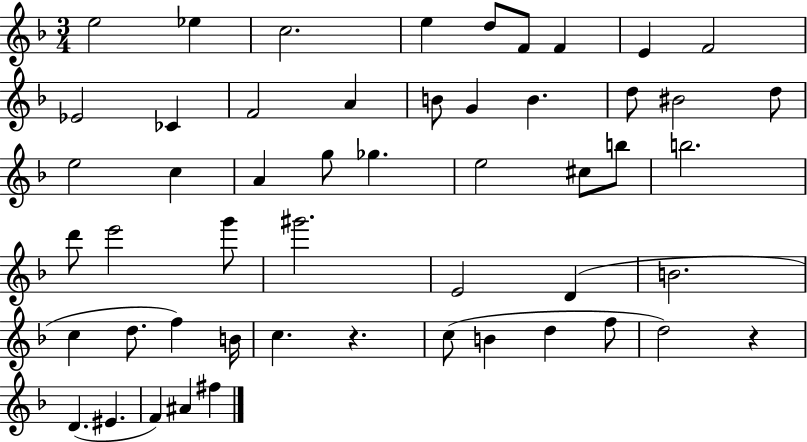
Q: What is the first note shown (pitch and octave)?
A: E5